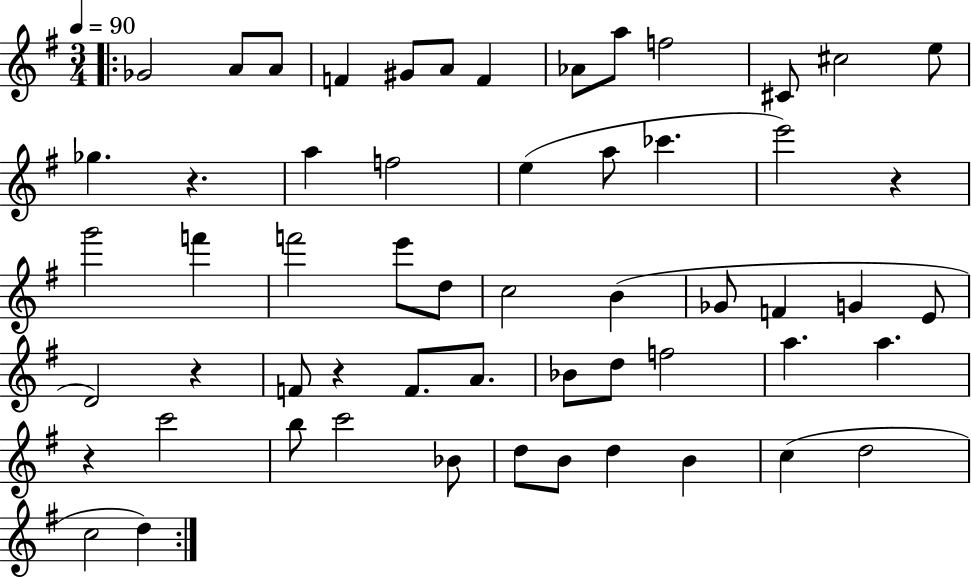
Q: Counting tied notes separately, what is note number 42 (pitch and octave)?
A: B5